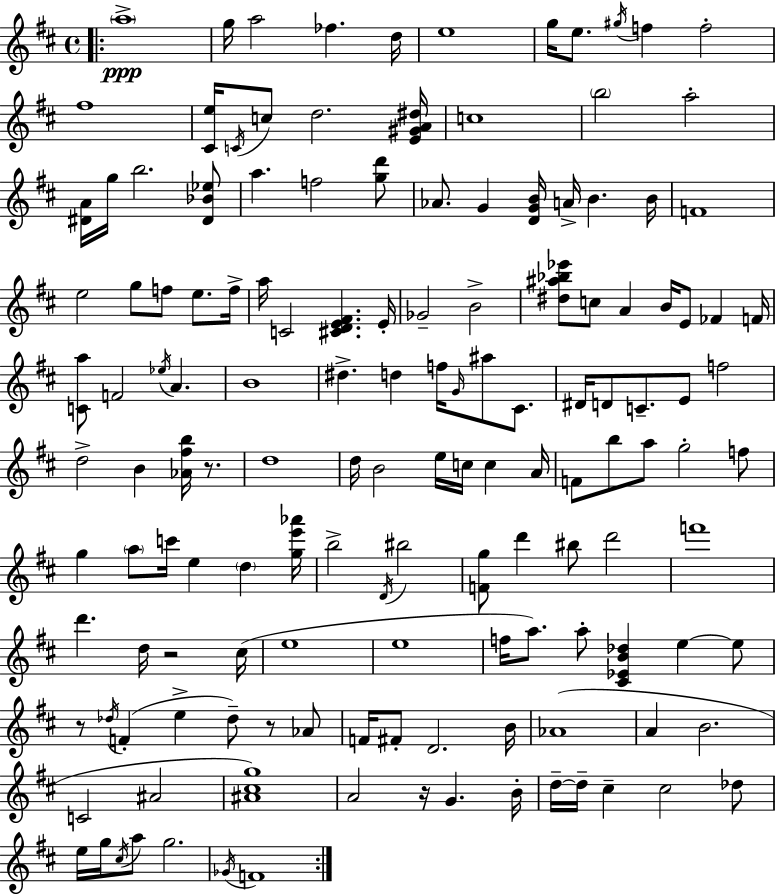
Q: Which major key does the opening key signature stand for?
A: D major